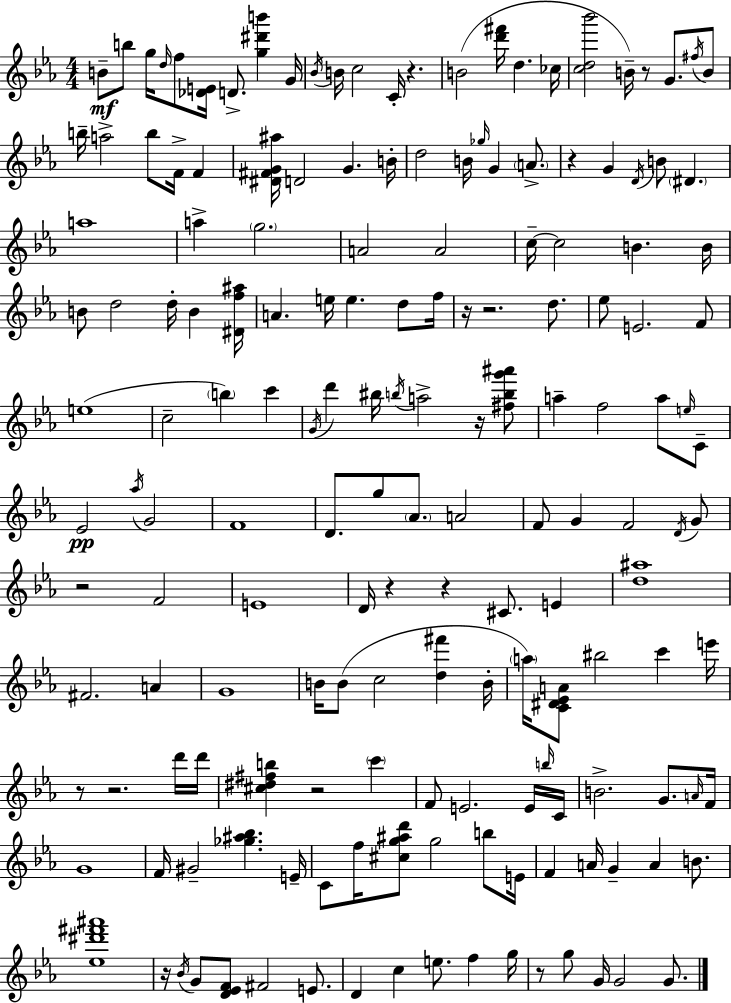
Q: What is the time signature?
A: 4/4